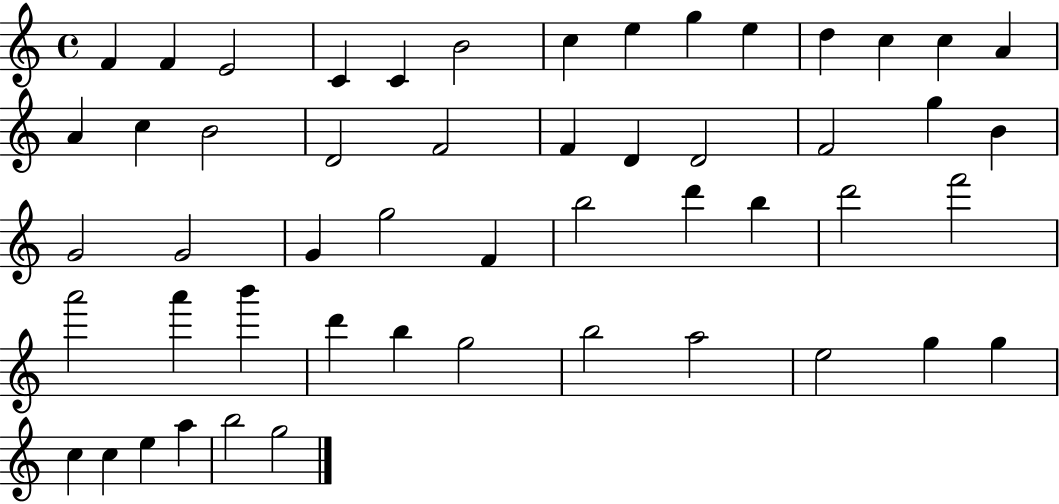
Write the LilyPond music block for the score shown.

{
  \clef treble
  \time 4/4
  \defaultTimeSignature
  \key c \major
  f'4 f'4 e'2 | c'4 c'4 b'2 | c''4 e''4 g''4 e''4 | d''4 c''4 c''4 a'4 | \break a'4 c''4 b'2 | d'2 f'2 | f'4 d'4 d'2 | f'2 g''4 b'4 | \break g'2 g'2 | g'4 g''2 f'4 | b''2 d'''4 b''4 | d'''2 f'''2 | \break a'''2 a'''4 b'''4 | d'''4 b''4 g''2 | b''2 a''2 | e''2 g''4 g''4 | \break c''4 c''4 e''4 a''4 | b''2 g''2 | \bar "|."
}